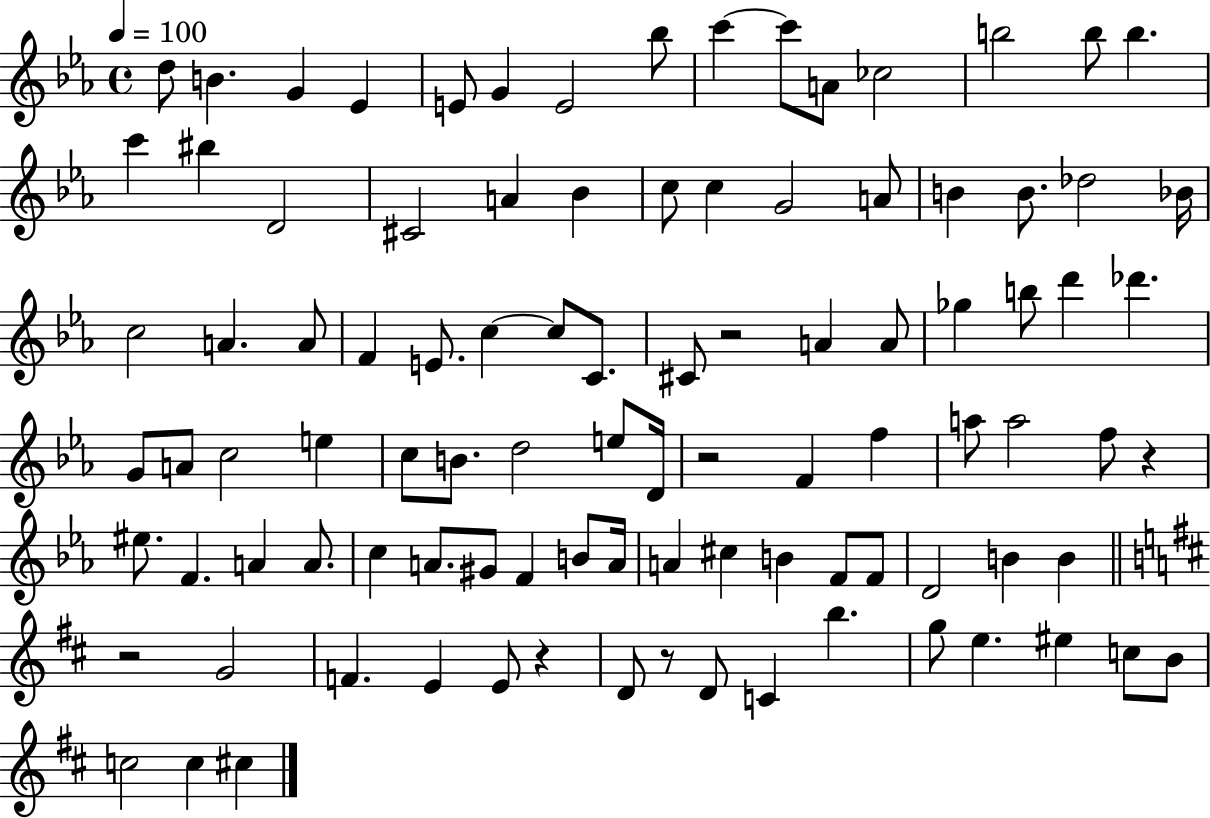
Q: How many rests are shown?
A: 6